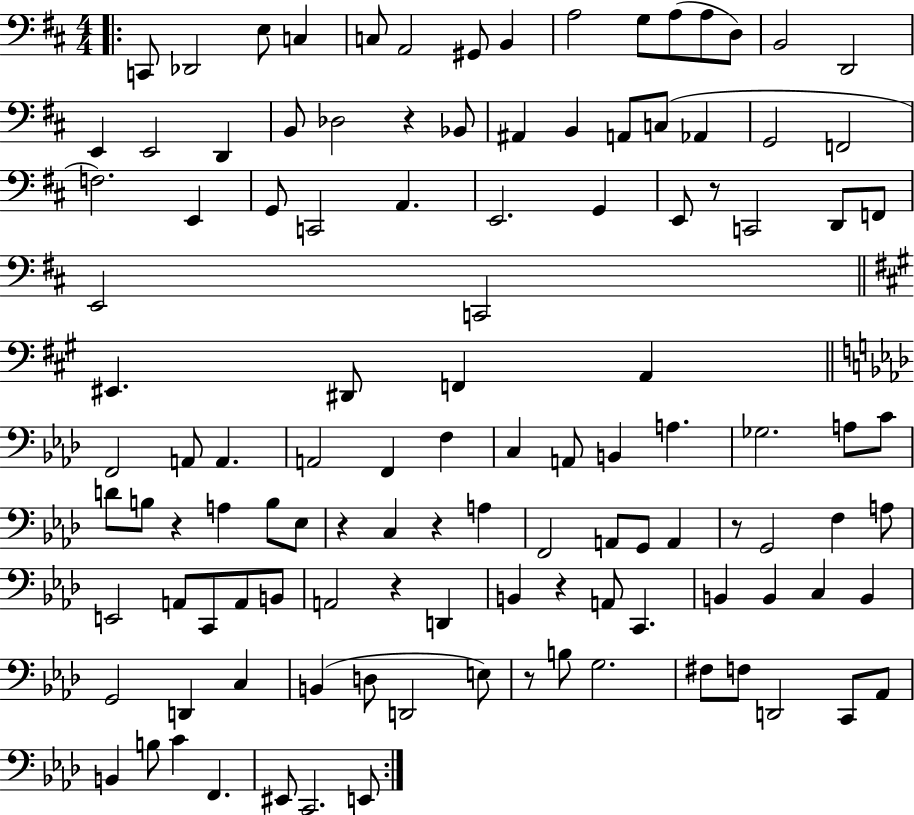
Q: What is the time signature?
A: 4/4